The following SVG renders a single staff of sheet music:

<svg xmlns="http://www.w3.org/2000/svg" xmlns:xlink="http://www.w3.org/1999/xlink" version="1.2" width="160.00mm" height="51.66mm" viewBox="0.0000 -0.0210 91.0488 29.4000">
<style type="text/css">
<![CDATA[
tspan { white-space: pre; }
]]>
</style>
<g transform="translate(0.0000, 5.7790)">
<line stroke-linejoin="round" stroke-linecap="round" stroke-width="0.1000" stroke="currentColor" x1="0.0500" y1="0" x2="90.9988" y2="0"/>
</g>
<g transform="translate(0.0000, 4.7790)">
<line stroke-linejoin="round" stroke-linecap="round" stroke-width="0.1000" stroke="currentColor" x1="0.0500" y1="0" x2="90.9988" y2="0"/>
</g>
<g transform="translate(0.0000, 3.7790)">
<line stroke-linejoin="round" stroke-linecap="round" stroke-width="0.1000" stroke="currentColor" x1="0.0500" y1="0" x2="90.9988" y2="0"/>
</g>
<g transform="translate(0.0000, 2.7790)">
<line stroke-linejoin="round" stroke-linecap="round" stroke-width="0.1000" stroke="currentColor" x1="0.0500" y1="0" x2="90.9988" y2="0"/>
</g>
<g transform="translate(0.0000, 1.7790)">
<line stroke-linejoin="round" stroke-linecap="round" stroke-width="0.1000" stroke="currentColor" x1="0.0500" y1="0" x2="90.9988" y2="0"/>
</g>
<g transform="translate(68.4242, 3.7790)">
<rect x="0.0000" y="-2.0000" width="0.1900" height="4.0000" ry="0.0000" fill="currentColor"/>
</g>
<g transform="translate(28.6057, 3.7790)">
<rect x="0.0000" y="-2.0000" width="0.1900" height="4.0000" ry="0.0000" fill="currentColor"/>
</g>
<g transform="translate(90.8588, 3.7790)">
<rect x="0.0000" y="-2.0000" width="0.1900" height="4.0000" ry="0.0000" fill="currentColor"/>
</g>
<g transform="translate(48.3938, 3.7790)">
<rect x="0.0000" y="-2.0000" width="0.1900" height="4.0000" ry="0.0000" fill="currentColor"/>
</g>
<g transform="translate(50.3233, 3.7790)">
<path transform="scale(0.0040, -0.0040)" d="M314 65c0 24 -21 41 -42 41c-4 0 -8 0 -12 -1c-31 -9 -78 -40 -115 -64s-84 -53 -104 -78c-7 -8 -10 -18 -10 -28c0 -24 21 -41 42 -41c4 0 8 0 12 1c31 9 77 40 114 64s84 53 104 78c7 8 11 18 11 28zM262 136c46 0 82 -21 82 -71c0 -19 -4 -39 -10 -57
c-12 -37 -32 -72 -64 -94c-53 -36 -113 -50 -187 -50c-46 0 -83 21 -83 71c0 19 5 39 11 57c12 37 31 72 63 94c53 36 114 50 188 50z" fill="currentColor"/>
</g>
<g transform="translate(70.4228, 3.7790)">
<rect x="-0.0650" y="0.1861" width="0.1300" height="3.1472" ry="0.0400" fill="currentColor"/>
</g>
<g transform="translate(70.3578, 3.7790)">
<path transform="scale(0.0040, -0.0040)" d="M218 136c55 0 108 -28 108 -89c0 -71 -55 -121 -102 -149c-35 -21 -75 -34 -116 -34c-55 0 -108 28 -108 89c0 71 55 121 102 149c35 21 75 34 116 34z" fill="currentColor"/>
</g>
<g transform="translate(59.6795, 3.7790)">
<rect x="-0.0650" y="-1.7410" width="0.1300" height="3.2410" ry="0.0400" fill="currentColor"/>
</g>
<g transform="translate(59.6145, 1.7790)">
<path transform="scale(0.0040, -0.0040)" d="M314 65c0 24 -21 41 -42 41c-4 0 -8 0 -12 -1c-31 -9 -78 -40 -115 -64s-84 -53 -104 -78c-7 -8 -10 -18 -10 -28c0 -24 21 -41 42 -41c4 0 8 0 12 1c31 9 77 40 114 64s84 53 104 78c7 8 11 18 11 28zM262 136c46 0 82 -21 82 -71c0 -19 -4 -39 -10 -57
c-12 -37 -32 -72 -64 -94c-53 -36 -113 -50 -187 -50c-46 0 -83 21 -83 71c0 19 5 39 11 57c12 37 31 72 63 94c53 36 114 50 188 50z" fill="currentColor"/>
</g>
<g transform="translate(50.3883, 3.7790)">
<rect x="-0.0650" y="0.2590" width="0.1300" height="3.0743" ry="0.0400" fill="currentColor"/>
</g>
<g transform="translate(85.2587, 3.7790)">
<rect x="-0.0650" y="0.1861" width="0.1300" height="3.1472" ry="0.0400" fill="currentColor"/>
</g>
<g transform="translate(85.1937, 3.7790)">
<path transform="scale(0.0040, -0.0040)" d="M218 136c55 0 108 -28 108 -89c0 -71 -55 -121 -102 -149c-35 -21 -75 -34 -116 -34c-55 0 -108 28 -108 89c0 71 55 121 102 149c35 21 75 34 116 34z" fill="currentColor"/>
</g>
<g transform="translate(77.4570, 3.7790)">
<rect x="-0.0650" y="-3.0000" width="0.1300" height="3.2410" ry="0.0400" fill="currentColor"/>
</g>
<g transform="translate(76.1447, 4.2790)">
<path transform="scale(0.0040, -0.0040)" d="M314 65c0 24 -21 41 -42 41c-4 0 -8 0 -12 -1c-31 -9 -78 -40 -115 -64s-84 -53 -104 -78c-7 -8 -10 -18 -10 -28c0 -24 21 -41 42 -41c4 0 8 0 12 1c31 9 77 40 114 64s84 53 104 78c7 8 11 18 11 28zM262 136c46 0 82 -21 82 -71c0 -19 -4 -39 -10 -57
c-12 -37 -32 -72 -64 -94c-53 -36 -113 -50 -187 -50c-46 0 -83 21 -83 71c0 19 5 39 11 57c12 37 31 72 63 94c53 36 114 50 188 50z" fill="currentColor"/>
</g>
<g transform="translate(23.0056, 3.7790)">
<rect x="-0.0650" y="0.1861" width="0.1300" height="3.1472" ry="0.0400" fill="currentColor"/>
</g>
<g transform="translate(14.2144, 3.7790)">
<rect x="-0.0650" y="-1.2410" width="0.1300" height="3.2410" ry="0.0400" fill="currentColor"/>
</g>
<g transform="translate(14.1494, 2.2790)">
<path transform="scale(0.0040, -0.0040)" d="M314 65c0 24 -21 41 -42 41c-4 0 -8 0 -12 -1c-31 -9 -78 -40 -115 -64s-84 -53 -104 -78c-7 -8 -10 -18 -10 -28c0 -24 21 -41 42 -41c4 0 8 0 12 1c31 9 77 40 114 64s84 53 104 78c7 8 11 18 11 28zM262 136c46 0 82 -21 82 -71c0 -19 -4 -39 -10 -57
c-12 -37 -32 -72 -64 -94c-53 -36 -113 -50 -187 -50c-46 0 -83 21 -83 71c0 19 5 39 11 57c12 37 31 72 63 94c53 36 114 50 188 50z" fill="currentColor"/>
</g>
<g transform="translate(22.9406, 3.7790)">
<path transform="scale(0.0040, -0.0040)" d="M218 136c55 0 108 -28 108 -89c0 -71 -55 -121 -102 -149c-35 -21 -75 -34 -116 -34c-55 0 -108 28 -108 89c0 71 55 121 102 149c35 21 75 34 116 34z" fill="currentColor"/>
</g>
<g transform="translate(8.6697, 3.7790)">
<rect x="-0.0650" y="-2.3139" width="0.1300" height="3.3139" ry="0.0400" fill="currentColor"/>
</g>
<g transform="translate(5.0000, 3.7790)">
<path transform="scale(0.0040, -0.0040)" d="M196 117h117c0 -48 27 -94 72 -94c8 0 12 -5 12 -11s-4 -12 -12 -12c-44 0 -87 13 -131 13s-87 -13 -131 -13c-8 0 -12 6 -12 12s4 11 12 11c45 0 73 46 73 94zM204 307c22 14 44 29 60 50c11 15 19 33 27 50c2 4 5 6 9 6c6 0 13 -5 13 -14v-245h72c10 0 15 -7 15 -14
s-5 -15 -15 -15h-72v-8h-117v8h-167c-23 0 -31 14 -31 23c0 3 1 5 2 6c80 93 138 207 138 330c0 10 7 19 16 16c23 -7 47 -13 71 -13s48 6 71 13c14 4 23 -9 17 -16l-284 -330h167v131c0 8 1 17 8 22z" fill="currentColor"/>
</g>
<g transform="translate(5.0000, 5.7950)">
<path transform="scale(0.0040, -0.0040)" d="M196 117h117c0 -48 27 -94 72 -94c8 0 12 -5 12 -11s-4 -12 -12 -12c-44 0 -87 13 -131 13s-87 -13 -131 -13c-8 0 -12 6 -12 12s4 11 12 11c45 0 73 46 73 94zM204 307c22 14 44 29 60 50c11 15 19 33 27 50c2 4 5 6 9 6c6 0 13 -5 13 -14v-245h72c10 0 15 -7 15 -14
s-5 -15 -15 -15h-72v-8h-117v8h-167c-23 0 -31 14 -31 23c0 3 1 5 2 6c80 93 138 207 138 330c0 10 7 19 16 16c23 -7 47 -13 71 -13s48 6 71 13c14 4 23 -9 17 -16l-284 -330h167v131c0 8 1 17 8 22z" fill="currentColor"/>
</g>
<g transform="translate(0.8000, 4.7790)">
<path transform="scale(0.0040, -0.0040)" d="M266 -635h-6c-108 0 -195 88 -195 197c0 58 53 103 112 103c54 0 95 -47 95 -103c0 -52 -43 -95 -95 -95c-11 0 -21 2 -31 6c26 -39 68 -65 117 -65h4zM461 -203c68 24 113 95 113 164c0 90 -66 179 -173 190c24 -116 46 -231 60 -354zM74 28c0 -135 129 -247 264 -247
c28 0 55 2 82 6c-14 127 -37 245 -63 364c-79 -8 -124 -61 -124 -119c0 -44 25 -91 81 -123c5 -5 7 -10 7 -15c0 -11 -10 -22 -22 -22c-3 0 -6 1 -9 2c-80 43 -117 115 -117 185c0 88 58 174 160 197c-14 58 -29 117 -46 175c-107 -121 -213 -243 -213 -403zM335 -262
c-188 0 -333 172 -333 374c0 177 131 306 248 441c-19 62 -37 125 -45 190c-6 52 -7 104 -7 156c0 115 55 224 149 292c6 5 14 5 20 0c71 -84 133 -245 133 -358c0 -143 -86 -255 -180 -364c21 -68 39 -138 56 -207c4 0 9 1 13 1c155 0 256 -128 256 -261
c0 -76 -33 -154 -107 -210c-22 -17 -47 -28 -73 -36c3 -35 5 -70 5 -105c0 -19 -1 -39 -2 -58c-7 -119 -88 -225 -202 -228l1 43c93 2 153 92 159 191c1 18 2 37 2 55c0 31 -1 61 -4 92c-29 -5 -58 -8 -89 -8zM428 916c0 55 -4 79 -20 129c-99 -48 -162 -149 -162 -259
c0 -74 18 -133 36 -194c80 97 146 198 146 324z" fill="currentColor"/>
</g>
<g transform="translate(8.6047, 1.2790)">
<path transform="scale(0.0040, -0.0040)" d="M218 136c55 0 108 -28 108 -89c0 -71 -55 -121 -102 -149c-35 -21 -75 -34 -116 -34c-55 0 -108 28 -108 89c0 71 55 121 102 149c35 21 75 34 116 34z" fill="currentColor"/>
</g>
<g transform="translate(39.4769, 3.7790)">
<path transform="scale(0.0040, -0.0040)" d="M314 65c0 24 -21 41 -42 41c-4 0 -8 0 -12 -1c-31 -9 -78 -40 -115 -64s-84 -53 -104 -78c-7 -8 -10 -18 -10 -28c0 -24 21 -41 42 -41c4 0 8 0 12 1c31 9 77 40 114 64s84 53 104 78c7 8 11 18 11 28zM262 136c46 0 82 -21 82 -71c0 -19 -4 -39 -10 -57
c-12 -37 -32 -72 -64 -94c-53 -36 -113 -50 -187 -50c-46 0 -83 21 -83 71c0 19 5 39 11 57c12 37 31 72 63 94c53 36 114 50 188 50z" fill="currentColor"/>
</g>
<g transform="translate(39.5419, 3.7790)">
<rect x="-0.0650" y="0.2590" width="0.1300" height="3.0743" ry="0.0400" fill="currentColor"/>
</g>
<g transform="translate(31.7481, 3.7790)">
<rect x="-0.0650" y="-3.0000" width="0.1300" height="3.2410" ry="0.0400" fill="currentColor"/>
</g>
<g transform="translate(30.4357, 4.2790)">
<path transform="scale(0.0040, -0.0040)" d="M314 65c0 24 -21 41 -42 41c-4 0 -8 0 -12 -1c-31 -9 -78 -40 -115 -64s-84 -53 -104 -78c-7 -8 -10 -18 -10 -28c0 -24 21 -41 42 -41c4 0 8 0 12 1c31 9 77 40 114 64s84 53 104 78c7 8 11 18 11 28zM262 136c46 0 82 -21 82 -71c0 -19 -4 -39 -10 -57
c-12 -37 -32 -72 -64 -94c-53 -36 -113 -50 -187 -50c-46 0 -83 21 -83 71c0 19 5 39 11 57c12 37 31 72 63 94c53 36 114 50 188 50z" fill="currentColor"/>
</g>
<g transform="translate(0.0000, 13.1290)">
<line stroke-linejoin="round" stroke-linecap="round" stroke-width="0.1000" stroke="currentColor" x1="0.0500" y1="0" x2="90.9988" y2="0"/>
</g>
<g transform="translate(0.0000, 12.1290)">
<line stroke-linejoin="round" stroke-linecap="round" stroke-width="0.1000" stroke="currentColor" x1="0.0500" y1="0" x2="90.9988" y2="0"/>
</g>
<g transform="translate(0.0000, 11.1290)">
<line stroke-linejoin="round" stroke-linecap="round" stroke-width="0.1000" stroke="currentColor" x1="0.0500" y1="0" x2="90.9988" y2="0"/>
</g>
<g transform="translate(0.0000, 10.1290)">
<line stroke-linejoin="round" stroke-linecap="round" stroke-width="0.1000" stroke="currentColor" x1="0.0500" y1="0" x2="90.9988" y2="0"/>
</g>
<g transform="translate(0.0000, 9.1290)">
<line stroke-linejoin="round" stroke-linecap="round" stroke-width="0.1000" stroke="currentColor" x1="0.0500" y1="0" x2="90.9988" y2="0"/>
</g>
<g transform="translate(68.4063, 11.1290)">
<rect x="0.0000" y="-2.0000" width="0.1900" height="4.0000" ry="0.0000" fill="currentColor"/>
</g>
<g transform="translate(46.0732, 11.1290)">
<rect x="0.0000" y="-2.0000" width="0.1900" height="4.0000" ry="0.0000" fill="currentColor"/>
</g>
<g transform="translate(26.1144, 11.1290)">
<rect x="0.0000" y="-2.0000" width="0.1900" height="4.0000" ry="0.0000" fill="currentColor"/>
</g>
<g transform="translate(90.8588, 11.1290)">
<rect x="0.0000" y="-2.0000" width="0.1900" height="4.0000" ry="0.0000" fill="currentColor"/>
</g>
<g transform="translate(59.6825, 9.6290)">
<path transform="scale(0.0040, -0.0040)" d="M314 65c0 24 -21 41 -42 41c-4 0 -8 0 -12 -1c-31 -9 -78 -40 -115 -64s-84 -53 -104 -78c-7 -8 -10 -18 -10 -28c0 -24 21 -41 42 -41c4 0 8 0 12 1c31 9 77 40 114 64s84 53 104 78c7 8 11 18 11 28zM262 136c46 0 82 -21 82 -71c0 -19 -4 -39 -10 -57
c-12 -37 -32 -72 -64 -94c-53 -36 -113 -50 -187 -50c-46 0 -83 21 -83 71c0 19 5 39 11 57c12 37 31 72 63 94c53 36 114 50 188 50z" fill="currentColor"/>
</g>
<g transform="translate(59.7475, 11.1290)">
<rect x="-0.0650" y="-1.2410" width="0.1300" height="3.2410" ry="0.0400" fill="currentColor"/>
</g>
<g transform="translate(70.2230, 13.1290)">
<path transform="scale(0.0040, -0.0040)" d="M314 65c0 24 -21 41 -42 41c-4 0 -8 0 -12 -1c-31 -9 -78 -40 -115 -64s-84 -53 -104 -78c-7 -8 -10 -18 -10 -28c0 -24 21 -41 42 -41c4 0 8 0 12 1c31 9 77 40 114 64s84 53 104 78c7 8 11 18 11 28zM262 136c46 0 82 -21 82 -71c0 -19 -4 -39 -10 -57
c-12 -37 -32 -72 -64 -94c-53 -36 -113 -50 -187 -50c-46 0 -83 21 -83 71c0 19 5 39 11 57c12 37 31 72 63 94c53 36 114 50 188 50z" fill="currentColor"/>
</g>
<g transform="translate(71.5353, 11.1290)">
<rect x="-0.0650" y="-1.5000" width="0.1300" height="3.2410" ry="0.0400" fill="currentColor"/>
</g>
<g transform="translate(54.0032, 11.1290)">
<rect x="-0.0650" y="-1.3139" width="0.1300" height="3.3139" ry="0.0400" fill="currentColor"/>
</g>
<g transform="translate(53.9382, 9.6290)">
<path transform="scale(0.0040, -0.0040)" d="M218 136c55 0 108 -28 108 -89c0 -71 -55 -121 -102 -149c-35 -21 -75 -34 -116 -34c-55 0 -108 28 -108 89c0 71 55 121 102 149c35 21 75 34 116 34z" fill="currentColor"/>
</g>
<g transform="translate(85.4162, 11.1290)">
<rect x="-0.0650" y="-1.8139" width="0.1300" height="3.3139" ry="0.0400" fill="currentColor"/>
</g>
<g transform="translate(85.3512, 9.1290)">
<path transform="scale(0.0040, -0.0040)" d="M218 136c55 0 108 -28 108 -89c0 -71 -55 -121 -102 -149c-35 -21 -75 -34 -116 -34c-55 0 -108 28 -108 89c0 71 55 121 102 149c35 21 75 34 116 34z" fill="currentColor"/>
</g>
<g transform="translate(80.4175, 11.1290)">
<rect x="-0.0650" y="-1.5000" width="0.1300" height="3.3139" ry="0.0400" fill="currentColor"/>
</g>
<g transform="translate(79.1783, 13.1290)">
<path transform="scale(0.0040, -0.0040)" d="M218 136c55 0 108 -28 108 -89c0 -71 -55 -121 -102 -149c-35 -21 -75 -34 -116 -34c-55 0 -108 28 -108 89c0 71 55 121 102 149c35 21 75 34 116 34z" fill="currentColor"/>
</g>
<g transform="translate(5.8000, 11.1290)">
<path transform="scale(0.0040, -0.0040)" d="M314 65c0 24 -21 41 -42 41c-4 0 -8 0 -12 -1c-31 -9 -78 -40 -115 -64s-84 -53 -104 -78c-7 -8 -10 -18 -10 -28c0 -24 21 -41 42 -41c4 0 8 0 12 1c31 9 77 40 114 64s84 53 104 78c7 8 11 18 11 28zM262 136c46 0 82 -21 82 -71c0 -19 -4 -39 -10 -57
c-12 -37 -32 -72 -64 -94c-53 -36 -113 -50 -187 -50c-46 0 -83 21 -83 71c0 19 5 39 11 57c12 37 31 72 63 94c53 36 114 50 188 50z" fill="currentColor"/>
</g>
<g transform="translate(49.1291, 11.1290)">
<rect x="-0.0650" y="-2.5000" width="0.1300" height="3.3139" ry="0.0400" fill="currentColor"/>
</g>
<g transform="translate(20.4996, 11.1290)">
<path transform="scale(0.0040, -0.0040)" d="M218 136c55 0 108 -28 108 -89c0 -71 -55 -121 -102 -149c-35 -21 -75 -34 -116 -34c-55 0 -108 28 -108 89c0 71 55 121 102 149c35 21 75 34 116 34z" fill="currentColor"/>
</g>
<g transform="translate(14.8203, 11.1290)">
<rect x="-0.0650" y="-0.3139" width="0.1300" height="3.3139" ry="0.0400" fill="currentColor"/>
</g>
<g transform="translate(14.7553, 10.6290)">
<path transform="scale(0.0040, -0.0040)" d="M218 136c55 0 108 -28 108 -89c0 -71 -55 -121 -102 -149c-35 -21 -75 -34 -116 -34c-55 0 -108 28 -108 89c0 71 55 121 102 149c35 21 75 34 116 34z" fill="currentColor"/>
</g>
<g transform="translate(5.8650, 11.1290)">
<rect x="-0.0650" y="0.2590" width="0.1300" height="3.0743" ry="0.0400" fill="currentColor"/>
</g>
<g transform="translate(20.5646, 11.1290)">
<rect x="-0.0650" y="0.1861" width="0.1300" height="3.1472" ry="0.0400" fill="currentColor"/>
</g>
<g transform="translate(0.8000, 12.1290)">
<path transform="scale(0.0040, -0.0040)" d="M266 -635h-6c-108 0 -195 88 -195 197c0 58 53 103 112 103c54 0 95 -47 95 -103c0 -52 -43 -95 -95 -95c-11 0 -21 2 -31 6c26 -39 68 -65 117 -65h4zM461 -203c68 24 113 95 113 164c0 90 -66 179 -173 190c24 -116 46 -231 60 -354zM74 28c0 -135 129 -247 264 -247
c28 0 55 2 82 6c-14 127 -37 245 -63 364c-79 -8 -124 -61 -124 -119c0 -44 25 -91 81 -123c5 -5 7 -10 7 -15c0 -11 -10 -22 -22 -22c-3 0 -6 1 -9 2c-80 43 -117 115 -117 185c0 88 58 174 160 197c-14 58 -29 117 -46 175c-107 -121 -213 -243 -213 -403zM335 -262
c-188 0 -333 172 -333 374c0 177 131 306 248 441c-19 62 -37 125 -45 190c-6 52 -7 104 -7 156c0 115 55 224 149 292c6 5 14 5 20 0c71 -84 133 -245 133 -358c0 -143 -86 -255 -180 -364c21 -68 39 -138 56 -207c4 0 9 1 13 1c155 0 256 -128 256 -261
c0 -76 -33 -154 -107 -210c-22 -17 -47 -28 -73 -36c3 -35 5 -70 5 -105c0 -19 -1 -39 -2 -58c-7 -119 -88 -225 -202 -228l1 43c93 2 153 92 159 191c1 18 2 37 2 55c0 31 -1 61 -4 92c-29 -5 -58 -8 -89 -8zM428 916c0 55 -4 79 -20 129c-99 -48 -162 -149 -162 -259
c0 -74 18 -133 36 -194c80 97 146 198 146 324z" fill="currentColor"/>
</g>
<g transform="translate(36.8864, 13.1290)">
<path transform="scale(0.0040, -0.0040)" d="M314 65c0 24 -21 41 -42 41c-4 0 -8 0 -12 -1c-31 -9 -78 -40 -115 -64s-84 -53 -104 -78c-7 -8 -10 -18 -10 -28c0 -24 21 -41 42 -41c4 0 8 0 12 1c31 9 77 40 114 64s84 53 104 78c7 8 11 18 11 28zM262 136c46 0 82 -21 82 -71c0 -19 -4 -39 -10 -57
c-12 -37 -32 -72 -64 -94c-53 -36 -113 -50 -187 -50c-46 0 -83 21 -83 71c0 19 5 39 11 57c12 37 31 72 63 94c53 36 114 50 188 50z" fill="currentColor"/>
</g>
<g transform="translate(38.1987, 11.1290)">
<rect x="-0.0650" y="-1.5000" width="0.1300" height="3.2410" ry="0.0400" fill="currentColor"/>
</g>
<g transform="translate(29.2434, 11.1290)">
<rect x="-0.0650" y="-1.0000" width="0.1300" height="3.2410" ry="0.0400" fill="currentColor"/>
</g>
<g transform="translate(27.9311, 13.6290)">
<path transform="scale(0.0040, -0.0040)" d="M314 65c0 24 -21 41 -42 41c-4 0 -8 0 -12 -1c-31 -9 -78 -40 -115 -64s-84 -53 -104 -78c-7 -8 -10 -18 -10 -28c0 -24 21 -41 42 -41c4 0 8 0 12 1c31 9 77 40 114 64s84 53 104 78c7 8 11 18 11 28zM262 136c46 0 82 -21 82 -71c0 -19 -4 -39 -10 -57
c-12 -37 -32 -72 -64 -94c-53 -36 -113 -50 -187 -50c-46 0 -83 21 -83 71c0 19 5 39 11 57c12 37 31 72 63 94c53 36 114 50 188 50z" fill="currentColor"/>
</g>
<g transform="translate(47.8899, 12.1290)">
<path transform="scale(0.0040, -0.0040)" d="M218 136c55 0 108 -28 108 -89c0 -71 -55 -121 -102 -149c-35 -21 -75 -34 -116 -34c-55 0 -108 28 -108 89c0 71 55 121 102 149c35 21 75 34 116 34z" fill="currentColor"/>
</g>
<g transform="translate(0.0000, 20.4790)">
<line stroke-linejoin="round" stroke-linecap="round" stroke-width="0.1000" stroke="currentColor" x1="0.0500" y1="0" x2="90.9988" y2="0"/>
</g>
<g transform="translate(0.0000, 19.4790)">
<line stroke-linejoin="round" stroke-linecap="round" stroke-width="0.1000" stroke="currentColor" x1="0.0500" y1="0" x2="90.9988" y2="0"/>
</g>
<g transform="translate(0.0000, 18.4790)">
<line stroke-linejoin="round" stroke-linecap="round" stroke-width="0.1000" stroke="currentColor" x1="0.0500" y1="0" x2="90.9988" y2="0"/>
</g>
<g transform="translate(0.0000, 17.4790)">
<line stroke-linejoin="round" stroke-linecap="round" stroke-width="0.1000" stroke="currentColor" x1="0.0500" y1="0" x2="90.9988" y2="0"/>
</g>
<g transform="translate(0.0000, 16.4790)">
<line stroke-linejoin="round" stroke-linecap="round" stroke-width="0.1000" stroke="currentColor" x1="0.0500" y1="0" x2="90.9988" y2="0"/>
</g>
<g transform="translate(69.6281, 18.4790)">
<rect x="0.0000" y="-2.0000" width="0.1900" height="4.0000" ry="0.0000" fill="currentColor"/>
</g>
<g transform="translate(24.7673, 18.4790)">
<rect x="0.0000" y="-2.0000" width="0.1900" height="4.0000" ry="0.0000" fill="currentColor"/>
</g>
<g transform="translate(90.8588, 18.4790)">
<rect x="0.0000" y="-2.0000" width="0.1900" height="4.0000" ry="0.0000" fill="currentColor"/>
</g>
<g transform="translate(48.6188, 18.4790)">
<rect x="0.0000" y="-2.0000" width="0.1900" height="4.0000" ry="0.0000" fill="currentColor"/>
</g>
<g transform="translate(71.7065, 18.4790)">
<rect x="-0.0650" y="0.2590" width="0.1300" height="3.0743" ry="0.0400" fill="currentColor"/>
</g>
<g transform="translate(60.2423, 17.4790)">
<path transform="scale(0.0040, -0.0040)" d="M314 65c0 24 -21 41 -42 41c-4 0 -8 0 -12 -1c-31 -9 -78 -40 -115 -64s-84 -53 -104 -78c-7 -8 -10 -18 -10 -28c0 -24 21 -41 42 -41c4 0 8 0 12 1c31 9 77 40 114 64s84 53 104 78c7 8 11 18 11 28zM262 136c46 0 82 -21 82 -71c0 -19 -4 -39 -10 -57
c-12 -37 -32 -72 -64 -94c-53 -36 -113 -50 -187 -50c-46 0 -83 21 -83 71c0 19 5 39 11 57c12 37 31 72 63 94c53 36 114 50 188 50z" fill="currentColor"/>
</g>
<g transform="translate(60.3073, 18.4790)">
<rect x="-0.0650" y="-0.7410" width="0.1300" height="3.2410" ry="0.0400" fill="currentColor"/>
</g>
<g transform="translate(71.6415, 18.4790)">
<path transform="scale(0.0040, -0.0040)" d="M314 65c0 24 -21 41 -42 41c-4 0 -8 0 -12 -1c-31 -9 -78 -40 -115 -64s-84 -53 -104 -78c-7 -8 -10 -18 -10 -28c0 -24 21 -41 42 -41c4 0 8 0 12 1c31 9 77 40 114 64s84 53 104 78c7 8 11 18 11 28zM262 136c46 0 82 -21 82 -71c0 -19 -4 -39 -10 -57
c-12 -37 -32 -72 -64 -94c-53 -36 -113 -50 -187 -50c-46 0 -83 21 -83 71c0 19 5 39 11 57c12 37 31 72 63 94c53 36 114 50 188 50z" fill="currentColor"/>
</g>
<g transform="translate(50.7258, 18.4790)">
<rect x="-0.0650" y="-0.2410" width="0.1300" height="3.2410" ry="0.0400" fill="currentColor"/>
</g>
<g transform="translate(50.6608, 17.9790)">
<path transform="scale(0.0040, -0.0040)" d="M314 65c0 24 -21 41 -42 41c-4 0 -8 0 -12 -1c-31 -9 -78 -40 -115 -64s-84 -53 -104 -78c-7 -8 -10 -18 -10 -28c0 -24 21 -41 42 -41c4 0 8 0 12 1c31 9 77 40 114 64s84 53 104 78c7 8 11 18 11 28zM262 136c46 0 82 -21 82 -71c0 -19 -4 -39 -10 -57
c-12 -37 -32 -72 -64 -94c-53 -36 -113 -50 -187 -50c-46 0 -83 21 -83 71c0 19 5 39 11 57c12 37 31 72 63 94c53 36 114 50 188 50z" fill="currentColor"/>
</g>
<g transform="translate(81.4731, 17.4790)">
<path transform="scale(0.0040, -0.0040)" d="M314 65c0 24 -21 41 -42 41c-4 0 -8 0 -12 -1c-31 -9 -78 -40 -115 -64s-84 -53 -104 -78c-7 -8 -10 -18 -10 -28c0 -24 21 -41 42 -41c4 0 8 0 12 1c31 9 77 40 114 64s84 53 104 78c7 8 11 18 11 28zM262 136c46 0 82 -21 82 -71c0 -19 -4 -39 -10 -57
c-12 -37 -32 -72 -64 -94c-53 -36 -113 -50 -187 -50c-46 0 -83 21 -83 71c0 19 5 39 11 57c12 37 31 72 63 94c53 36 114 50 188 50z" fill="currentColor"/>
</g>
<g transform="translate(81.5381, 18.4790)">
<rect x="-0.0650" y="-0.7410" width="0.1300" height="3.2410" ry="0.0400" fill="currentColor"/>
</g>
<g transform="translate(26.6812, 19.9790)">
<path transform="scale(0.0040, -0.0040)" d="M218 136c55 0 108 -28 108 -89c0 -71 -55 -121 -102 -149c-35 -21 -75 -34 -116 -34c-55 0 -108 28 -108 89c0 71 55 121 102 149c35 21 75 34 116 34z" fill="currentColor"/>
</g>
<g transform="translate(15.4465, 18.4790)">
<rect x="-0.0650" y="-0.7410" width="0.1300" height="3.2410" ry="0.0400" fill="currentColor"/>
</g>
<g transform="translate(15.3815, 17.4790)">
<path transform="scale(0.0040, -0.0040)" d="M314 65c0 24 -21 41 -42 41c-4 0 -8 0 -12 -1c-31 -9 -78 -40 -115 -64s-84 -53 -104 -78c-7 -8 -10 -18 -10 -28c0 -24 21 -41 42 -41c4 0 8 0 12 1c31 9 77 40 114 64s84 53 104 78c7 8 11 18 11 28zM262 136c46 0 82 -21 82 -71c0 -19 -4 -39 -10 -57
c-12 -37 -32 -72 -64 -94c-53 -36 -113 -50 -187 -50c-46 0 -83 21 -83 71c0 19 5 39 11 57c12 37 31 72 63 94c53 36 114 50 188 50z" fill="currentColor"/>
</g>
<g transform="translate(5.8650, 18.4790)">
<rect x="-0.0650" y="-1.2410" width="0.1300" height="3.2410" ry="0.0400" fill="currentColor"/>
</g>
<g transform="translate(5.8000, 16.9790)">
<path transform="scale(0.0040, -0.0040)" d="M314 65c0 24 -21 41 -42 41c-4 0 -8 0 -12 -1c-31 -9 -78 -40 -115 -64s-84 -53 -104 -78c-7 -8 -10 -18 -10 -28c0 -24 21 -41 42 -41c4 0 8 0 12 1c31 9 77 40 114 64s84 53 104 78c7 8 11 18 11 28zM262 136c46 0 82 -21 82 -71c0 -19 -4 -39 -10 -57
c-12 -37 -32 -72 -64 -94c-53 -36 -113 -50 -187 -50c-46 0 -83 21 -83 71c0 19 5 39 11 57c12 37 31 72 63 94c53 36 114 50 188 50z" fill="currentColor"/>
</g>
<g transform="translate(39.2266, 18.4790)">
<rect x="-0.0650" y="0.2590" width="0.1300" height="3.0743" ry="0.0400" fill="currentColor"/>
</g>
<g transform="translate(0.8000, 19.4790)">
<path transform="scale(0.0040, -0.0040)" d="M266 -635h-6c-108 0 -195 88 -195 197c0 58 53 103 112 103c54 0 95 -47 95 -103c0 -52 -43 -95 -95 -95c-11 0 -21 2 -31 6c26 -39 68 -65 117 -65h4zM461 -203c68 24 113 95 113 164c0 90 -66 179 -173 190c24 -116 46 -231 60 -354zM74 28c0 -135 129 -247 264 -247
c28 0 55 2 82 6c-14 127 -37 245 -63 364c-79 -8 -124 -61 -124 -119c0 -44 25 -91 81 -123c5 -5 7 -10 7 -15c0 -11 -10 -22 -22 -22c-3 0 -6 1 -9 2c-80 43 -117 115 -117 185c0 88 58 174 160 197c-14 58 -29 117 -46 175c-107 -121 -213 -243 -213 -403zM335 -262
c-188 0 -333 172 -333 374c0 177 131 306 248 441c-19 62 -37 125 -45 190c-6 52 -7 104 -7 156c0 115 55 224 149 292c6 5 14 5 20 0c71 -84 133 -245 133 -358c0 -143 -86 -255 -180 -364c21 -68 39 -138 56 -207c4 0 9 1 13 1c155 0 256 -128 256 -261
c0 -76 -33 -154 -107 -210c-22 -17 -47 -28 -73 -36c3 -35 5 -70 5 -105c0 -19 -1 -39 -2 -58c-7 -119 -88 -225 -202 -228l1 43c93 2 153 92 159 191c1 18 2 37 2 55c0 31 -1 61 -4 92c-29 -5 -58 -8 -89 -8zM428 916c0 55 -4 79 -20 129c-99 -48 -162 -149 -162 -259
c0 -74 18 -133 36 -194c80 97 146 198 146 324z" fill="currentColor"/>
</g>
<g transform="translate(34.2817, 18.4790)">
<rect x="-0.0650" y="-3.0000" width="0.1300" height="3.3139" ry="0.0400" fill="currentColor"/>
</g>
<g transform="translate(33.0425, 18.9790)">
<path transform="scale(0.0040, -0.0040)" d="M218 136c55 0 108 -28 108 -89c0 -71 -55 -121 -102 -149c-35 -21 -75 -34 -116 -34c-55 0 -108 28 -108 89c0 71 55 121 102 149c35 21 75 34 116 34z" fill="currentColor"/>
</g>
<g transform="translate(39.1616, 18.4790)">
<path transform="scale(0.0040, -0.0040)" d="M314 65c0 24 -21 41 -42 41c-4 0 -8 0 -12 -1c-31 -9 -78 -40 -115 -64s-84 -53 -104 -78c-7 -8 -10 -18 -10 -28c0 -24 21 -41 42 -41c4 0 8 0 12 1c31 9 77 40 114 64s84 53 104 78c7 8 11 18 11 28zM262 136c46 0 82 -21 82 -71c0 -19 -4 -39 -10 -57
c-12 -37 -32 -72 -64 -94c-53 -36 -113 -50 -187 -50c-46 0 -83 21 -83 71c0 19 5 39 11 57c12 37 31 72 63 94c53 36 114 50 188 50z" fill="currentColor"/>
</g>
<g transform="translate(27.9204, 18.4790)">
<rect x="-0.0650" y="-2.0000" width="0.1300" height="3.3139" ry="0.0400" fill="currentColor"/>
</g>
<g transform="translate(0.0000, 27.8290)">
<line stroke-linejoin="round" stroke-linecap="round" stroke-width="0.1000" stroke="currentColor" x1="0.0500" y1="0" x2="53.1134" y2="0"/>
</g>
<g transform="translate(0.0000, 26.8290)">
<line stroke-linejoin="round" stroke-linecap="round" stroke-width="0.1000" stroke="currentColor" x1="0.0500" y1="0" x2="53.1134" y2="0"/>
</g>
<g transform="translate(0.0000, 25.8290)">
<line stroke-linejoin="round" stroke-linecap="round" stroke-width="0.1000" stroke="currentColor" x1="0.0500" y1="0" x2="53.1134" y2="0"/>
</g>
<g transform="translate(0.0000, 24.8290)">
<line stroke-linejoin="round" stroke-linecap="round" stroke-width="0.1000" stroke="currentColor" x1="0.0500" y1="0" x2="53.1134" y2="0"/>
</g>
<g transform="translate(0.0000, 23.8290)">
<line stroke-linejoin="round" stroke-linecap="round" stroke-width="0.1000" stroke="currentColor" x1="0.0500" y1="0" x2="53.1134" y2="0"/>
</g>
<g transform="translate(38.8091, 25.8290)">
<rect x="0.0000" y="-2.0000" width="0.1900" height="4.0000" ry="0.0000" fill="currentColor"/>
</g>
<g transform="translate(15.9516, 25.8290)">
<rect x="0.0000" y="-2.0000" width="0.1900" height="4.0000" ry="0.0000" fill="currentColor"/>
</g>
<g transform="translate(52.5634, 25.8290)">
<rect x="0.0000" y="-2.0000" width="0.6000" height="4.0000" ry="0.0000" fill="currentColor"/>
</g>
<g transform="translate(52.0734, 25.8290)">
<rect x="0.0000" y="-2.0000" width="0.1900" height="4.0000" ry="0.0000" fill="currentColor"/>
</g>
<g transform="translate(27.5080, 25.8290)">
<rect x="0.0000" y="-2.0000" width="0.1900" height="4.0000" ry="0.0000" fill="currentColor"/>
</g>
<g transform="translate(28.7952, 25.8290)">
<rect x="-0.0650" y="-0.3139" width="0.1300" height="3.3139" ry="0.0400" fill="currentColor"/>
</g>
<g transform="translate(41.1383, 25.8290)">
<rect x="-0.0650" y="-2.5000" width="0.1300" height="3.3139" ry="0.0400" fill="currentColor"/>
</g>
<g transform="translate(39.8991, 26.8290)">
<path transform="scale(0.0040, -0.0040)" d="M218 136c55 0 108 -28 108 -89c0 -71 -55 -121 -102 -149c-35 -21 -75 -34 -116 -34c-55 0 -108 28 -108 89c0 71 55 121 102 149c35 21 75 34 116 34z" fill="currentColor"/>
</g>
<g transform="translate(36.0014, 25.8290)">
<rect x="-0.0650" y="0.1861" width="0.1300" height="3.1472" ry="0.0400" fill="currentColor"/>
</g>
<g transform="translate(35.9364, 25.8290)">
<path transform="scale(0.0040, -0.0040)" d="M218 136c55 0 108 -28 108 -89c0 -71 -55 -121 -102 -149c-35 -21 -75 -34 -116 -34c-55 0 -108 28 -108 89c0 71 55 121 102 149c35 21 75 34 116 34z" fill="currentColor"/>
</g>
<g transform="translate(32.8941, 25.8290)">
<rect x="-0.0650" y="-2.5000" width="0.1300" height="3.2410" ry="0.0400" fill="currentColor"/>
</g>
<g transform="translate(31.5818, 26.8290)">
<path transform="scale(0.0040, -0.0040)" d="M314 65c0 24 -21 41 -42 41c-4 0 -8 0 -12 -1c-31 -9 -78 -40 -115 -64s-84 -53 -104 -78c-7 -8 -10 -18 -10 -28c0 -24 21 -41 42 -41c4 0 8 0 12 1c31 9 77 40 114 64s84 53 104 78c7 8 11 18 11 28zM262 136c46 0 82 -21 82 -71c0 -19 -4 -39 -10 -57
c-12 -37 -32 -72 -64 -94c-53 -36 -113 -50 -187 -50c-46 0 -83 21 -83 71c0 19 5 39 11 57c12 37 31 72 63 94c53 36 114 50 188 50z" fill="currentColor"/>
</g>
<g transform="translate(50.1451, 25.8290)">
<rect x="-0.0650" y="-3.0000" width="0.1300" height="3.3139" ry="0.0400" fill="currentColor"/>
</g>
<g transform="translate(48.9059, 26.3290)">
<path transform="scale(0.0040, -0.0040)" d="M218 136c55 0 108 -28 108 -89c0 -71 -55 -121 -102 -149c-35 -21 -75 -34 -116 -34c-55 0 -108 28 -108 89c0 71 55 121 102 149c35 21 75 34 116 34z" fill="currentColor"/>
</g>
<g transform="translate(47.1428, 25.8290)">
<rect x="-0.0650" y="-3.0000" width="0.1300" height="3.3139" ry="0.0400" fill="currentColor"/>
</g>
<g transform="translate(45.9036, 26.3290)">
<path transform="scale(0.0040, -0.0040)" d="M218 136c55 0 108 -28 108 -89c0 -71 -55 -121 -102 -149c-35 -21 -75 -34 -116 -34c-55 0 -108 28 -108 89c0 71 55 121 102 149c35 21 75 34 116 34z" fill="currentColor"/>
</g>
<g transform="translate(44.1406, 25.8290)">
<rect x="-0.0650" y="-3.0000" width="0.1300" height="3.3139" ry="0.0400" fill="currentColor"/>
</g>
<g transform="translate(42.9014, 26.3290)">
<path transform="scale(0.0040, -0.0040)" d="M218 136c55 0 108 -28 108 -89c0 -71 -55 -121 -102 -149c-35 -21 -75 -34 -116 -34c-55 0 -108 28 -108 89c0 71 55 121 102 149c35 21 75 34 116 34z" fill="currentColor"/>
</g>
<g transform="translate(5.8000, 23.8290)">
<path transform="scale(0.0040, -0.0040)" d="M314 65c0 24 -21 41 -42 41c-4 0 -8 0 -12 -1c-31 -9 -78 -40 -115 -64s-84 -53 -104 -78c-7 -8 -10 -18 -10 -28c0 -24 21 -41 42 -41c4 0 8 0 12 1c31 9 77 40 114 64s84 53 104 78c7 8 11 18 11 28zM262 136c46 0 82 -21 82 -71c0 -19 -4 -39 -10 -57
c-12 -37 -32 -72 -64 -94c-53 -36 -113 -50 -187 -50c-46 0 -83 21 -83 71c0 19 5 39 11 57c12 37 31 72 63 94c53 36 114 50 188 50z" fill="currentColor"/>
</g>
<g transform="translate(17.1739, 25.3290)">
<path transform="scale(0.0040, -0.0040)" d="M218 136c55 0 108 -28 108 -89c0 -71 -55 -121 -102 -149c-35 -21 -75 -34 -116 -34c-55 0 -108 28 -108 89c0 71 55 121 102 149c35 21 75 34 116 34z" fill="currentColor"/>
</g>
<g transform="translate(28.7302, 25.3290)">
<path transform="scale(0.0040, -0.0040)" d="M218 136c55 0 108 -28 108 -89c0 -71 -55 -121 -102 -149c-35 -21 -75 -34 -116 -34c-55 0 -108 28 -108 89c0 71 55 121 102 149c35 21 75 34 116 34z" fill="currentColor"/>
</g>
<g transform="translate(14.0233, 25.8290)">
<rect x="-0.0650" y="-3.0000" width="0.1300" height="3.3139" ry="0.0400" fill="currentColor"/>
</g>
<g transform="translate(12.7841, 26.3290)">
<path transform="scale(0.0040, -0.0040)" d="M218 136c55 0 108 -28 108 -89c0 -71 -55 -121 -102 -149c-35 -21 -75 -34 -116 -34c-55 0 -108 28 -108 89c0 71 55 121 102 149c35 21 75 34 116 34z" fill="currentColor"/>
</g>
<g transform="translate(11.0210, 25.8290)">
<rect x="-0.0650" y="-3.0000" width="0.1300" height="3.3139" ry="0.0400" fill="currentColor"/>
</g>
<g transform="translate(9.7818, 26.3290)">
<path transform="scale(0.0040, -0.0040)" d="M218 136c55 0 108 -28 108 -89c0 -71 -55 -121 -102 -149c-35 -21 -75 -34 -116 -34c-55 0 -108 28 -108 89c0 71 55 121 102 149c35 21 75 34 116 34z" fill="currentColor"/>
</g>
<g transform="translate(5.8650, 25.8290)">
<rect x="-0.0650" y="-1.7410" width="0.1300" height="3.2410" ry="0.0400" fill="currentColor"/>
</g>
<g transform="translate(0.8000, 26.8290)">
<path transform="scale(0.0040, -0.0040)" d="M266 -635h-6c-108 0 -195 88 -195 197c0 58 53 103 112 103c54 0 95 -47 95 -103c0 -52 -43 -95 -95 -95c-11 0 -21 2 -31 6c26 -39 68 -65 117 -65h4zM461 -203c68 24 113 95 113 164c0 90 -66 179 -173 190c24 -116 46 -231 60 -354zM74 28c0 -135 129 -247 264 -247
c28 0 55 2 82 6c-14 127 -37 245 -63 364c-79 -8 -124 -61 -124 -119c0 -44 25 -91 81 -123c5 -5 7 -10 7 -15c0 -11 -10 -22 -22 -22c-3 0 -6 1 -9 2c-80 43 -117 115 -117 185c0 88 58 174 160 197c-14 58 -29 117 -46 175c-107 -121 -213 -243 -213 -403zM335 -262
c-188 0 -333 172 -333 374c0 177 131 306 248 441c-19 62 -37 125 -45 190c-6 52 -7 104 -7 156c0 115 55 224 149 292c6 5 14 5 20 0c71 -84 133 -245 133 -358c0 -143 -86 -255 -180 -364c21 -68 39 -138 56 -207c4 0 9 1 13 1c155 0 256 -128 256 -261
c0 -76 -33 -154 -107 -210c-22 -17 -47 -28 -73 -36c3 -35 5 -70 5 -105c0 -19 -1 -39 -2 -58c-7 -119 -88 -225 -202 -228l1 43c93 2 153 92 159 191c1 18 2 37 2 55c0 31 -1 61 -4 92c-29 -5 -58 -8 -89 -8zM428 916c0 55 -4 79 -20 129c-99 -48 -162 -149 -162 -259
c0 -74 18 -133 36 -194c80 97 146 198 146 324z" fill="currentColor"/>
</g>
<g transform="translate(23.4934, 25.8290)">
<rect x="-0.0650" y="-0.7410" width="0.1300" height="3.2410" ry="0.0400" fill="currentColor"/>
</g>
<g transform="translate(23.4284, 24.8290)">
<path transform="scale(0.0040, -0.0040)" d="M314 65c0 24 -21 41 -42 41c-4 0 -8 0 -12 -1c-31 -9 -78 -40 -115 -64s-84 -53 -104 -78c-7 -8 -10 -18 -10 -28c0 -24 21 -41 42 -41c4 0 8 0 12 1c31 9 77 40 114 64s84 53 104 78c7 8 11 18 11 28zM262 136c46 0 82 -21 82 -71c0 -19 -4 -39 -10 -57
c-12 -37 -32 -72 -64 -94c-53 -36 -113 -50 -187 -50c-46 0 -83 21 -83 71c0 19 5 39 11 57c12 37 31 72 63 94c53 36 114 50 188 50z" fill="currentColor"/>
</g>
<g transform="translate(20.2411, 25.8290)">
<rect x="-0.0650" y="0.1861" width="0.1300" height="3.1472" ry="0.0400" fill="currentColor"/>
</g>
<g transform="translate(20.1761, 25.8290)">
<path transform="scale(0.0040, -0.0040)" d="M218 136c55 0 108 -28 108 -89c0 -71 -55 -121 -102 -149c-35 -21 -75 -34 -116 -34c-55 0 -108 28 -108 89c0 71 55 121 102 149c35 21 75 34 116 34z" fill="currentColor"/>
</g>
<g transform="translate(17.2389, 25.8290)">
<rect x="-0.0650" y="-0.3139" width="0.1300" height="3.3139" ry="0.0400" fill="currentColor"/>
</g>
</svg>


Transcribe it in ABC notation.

X:1
T:
M:4/4
L:1/8
K:C
g2 e4 B2 | A4 B4 | B4 f4 | B2 A4 B2 |
B4 c2 B2 | D4 E4 | G2 e2 e4 | E4 E2 f2 |
e4 d4 | F2 A2 B4 | c4 d4 | B4 d4 |
f4 A2 A2 | c2 B2 d4 | c2 G4 B2 | G2 A2 A2 A2 |]